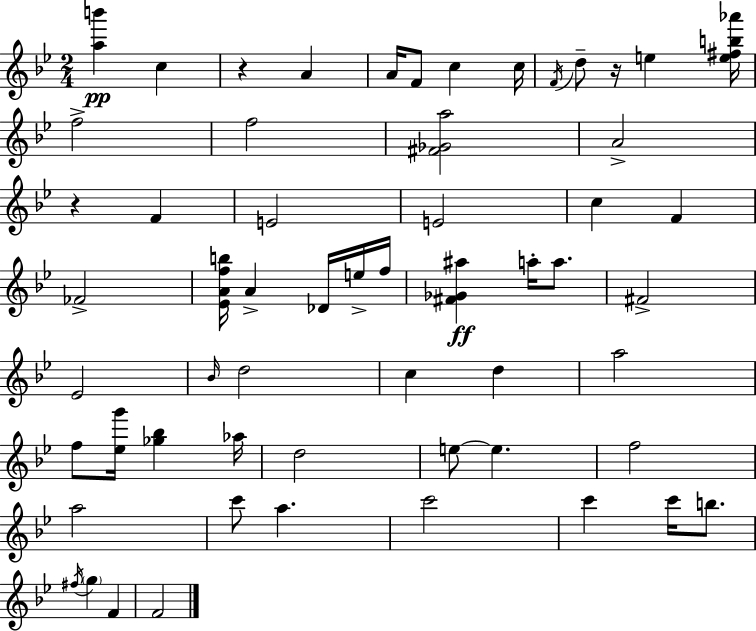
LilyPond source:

{
  \clef treble
  \numericTimeSignature
  \time 2/4
  \key g \minor
  <a'' b'''>4\pp c''4 | r4 a'4 | a'16 f'8 c''4 c''16 | \acciaccatura { f'16 } d''8-- r16 e''4 <e'' fis'' b'' aes'''>16 | \break f''2-> | f''2 | <fis' ges' a''>2 | a'2-> | \break r4 f'4 | e'2 | e'2 | c''4 f'4 | \break fes'2-> | <ees' a' f'' b''>16 a'4-> des'16 e''16-> f''16 | <fis' ges' ais''>4\ff a''16-. a''8. | fis'2-> | \break ees'2 | \grace { bes'16 } d''2 | c''4 d''4 | a''2 | \break f''8 <ees'' g'''>16 <ges'' bes''>4 aes''16 | d''2 | e''8~ e''4. | f''2 | \break a''2 | c'''8 a''4. | c'''2 | c'''4 c'''16 b''8. | \break \acciaccatura { fis''16 } \parenthesize g''4 f'4 | f'2 | \bar "|."
}